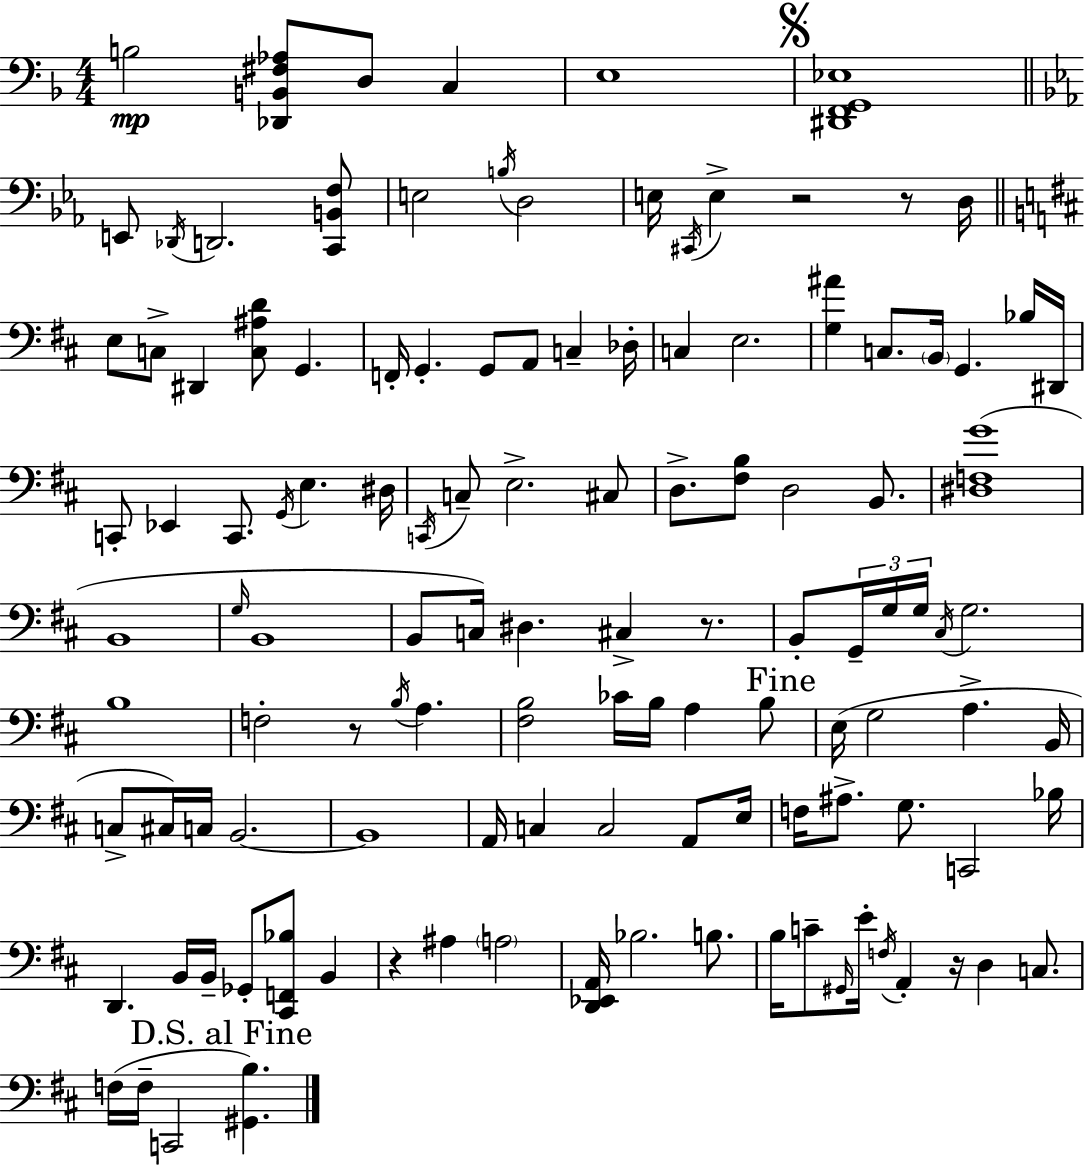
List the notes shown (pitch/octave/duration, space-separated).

B3/h [Db2,B2,F#3,Ab3]/e D3/e C3/q E3/w [D#2,F2,G2,Eb3]/w E2/e {Db2/s} D2/h. [C2,B2,F3]/e E3/h {B3/s} D3/h E3/s {C#2/s} E3/q R/h R/e D3/s E3/e C3/e D#2/q [C3,A#3,D4]/e G2/q. F2/s G2/q. G2/e A2/e C3/q Db3/s C3/q E3/h. [G3,A#4]/q C3/e. B2/s G2/q. Bb3/s D#2/s C2/e Eb2/q C2/e. {G2/s} E3/q. D#3/s {C2/s} C3/e E3/h. C#3/e D3/e. [F#3,B3]/e D3/h B2/e. [D#3,F3,G4]/w B2/w {G3/s} B2/w B2/e C3/s D#3/q. C#3/q R/e. B2/e 3(G2/s G3/s G3/s) {C#3/s} G3/h. B3/w F3/h R/e {B3/s} A3/q. [F#3,B3]/h Cb4/s B3/s A3/q B3/e E3/s G3/h A3/q. B2/s C3/e C#3/s C3/s B2/h. B2/w A2/s C3/q C3/h A2/e E3/s F3/s A#3/e. G3/e. C2/h Bb3/s D2/q. B2/s B2/s Gb2/e [C#2,F2,Bb3]/e B2/q R/q A#3/q A3/h [D2,Eb2,A2]/s Bb3/h. B3/e. B3/s C4/e {G#2/s} E4/s {F3/s} A2/q R/s D3/q C3/e. F3/s F3/s C2/h [G#2,B3]/q.